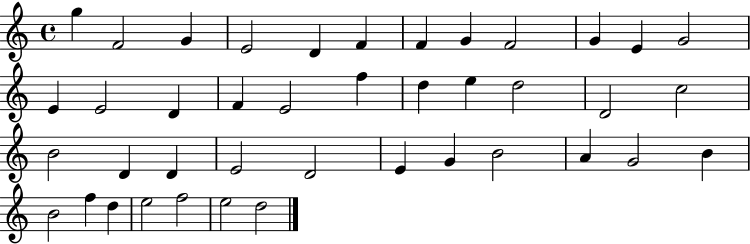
G5/q F4/h G4/q E4/h D4/q F4/q F4/q G4/q F4/h G4/q E4/q G4/h E4/q E4/h D4/q F4/q E4/h F5/q D5/q E5/q D5/h D4/h C5/h B4/h D4/q D4/q E4/h D4/h E4/q G4/q B4/h A4/q G4/h B4/q B4/h F5/q D5/q E5/h F5/h E5/h D5/h